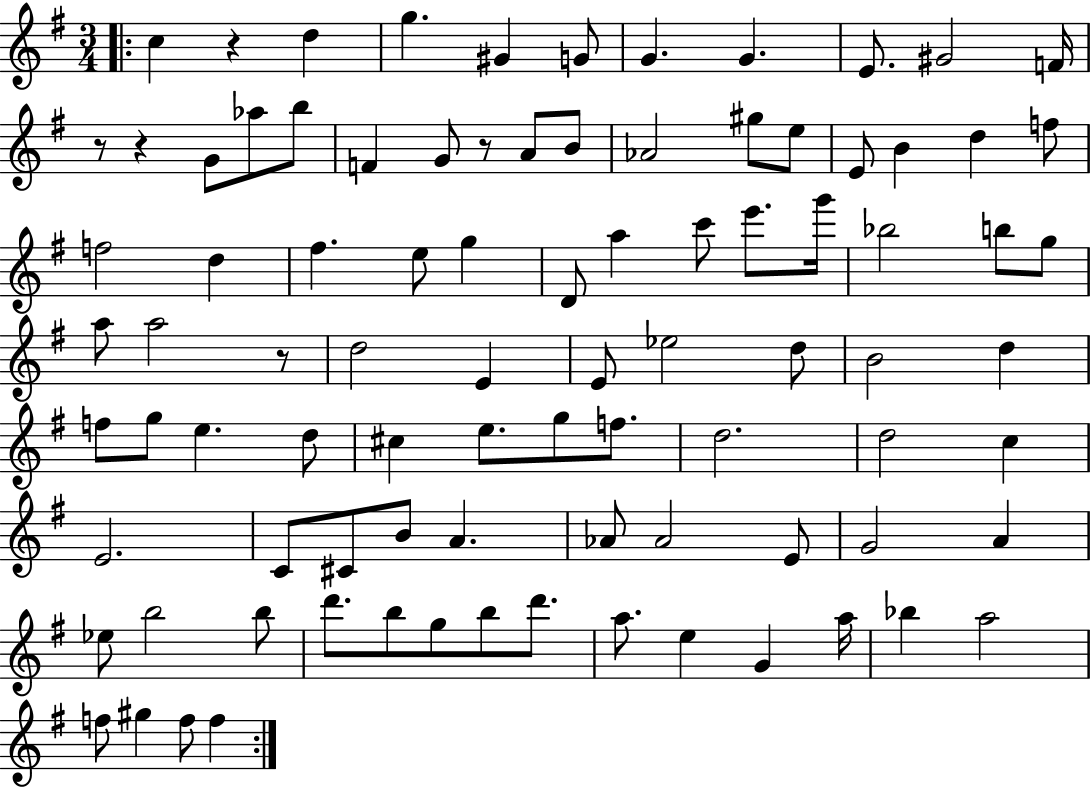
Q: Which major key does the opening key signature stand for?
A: G major